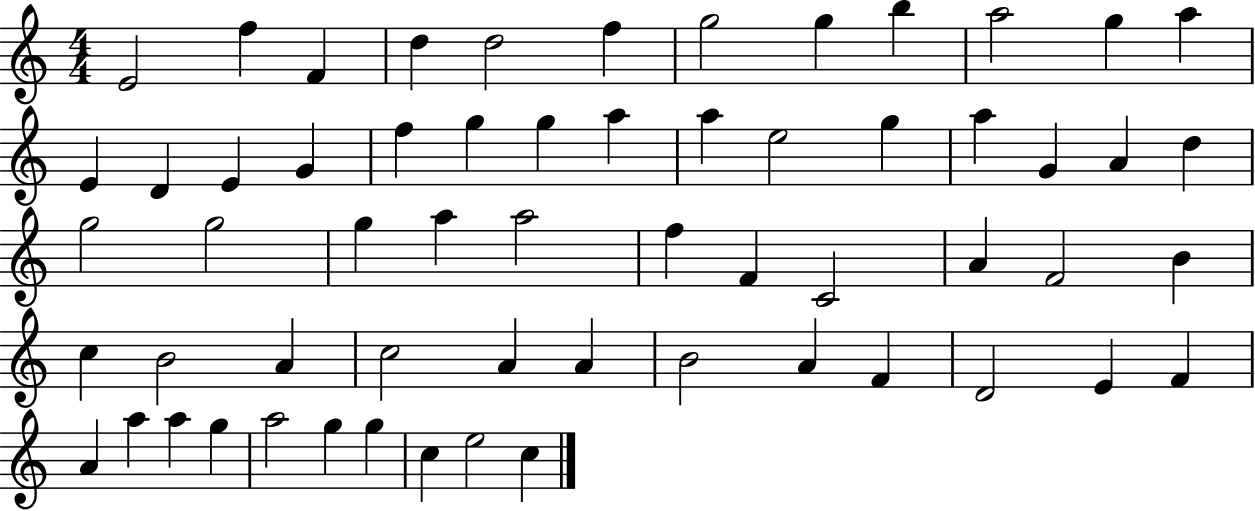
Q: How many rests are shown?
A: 0